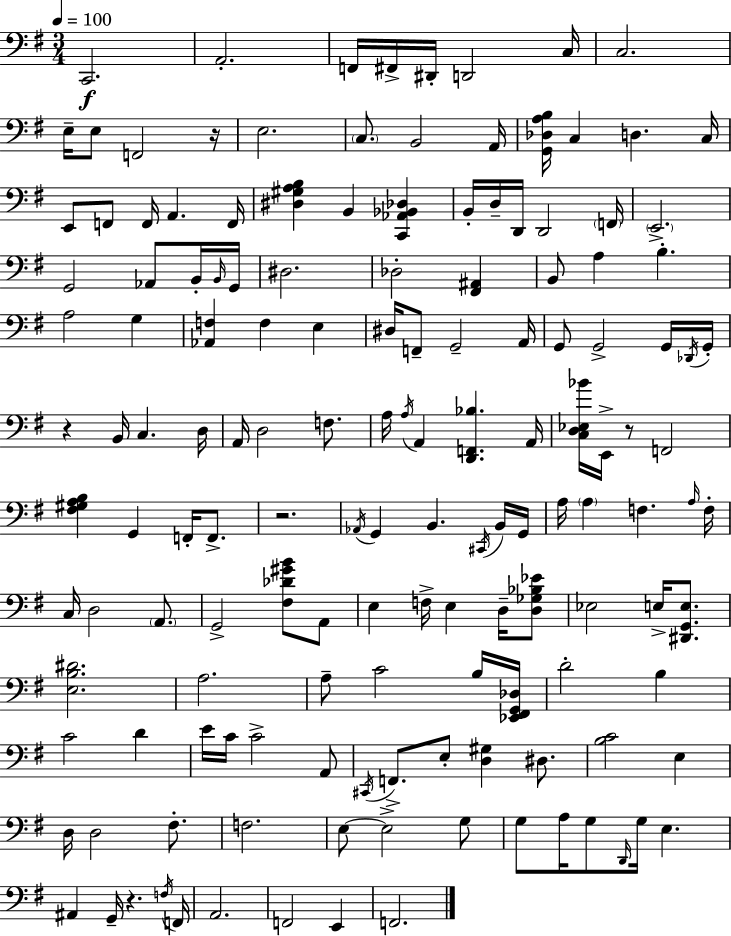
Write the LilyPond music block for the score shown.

{
  \clef bass
  \numericTimeSignature
  \time 3/4
  \key g \major
  \tempo 4 = 100
  c,2.\f | a,2.-. | f,16 fis,16-> dis,16-. d,2 c16 | c2. | \break e16-- e8 f,2 r16 | e2. | \parenthesize c8. b,2 a,16 | <g, des a b>16 c4 d4. c16 | \break e,8 f,8 f,16 a,4. f,16 | <dis gis a b>4 b,4 <c, aes, bes, des>4 | b,16-. d16-- d,16 d,2 \parenthesize f,16 | \parenthesize e,2.-> | \break g,2 aes,8 b,16-. \grace { b,16 } g,16 | dis2. | des2-. <fis, ais,>4 | b,8 a4 b4.-. | \break a2 g4 | <aes, f>4 f4 e4 | dis16 f,8-- g,2-- a,16 | g,8 g,2-> g,16 \acciaccatura { des,16 } g,16-. | \break r4 b,16 c4. d16 | a,16 d2 f8. | a16 \acciaccatura { a16 } a,4 <d, f, bes>4. a,16 | <c d ees bes'>16 e,16-> r8 f,2 | \break <fis gis a b>4 g,4 f,16-. f,8.-> | r2. | \acciaccatura { aes,16 } g,4 b,4. \acciaccatura { cis,16 } b,16 g,16 | a16 \parenthesize a4 f4. \grace { a16 } f16-. | \break c16 d2 \parenthesize a,8. | g,2-> <fis des' gis' b'>8 a,8 | e4 f16-> e4 d16-- <d ges bes ees'>8 | ees2 e16-> <dis, g, e>8. | \break <e b dis'>2. | a2. | a8-- c'2 b16 <ees, fis, g, des>16 | d'2-. b4 | \break c'2 d'4 | e'16 c'16 c'2-> a,8 | \acciaccatura { cis,16 } f,8.-> e8-. <d gis>4 dis8. | <b c'>2 e4 | \break d16 d2 fis8.-. | f2. | e8~ e2-> g8 | g8 a16 g8 \grace { d,16 } g16 e4. | \break ais,4 g,16-- r4. \acciaccatura { f16 } f,16 | a,2. | f,2 e,4 | f,2. | \break \bar "|."
}